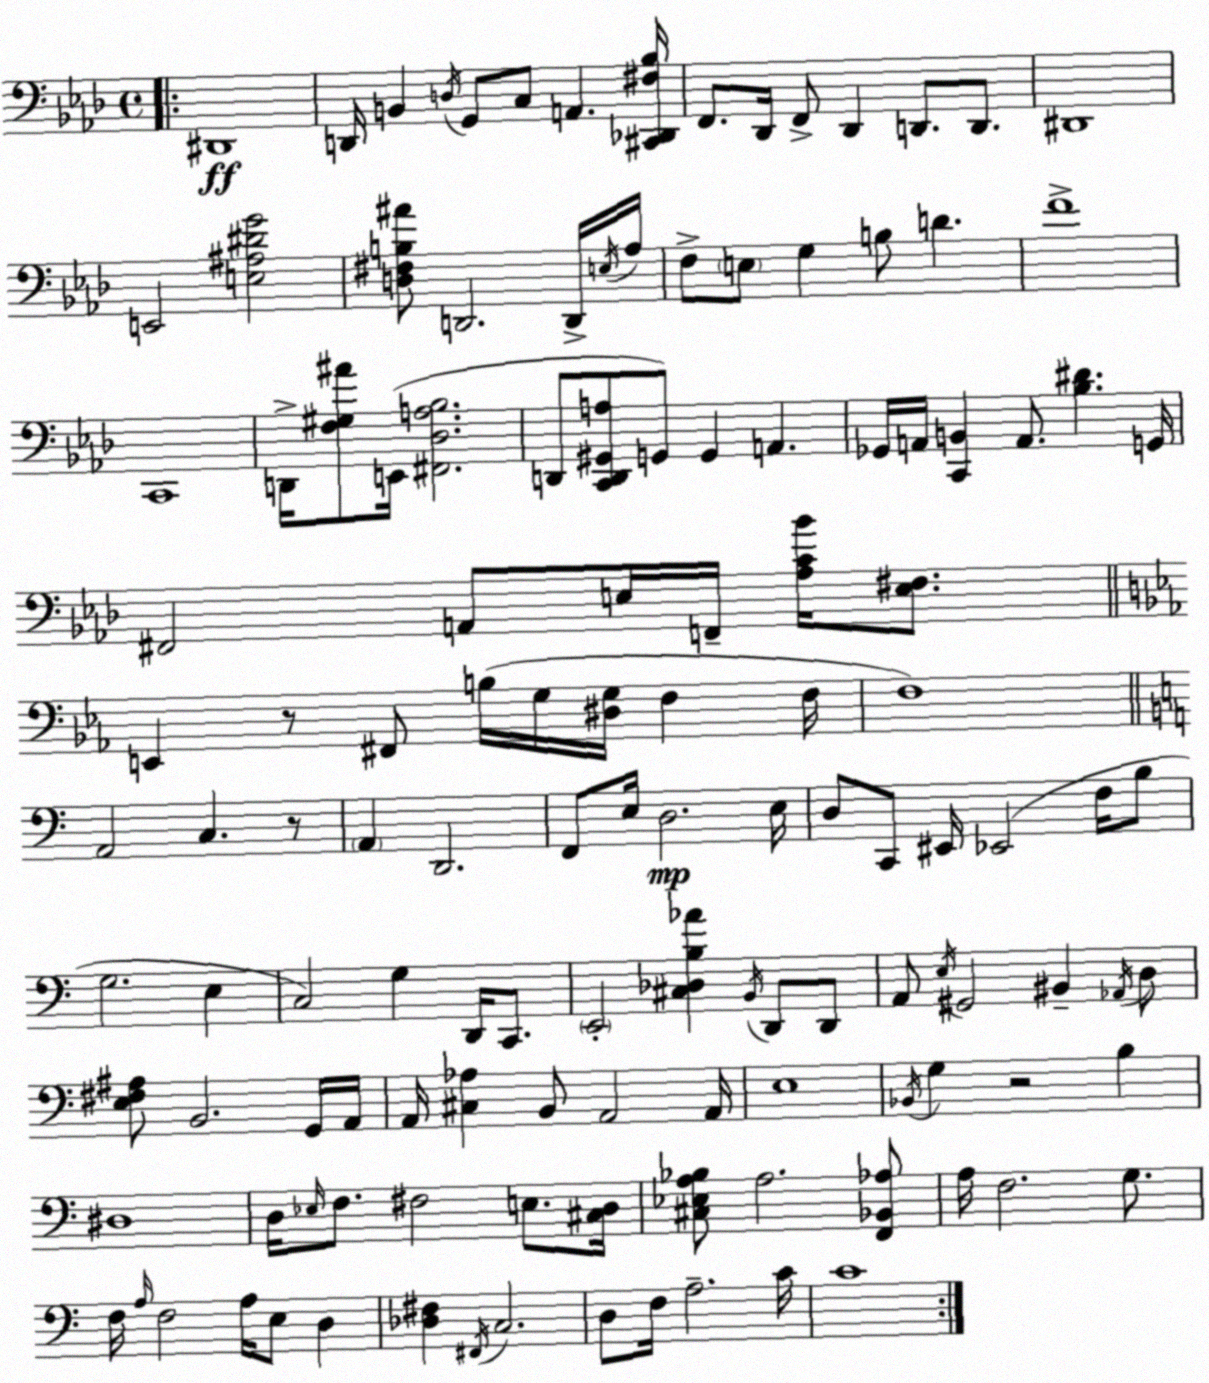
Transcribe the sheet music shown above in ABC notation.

X:1
T:
M:C
L:1/8
K:Fm clef=bass
|: !ff!^D,,8 | =D,,/2 =B,,2 {/=D,/2} G,, C, =A,,3 [^C,,_D,,^F,_B,]/2 | F,,3/2 D,,/2 !accent!F,, D,,2 =D,,3/2 =D,,3/2 | ^D,,8 |
=E,,4 [=E,^A,^DG]4 | [=D,^F,=B,^A] =D,,6 !accent!=D,,/2 {/=E,/2} _A,/2 | !accent!F, =E, G,2 =B, =D3 | !accent!F8 |
C,,8 | !accent!=D,,/2 [F,^G,^A] (=E,,/2 [^F,,_D,=A,B,]6 | =D,, [C,,=D,,^G,,=A,] =G,,) =G,,2 =A,,3 | _G,,/2 =A,,/2 [C,,=B,,]2 =A,,3/2 [_B,^D]3 =G,,/2 |
^F,,4 =A,, =E,/2 !tenuto!=F,,/2 [_A,CB]/2 [=E,^F,]3/2 ||
K:Eb clef=bass
=E,,2 z ^F,, (=B,/2 G,/2 [^D,G,]/2 =F,2 =F,/2 | F,8) ||
K:Am clef=bass
A,,4 C,3 z | A,,2 D,,6 | F,, E,/2 !mp!D,6 E,/2 | D, C,, ^E,,/2 (_E,,4 F,/2 B, |
G,6 E,2 | C,4) G,2 D,,/2 C,,3/2 | .E,,4 [^C,_D,B,_A]2 {/B,,/2} =D,, =D,, | A,, {/E,/2} ^G,,4 !tenuto!^B,,2 {/_A,,/2} D, |
[E,^F,^A,] B,,6 G,,/2 =A,,/2 | A,,/2 [^C,_A,]2 B,, =A,,4 =A,,/2 | E,8 | {/_B,,/2} G,2 z4 =B,2 |
^D,8 | D,/2 {_E,/2} F,3/2 ^F,4 =E,3/2 [^C,D,]/2 | [^C,_E,A,_B,] A,6 [F,,_B,,_A,] | A,/2 F,6 G,3/2 |
F,/2 {A,/2} F,4 A,/2 E, D,2 | [_D,^F,]2 {/^F,,/2} C,6 | D, F,/2 !tenuto!A,6 C/2 | C8 :|